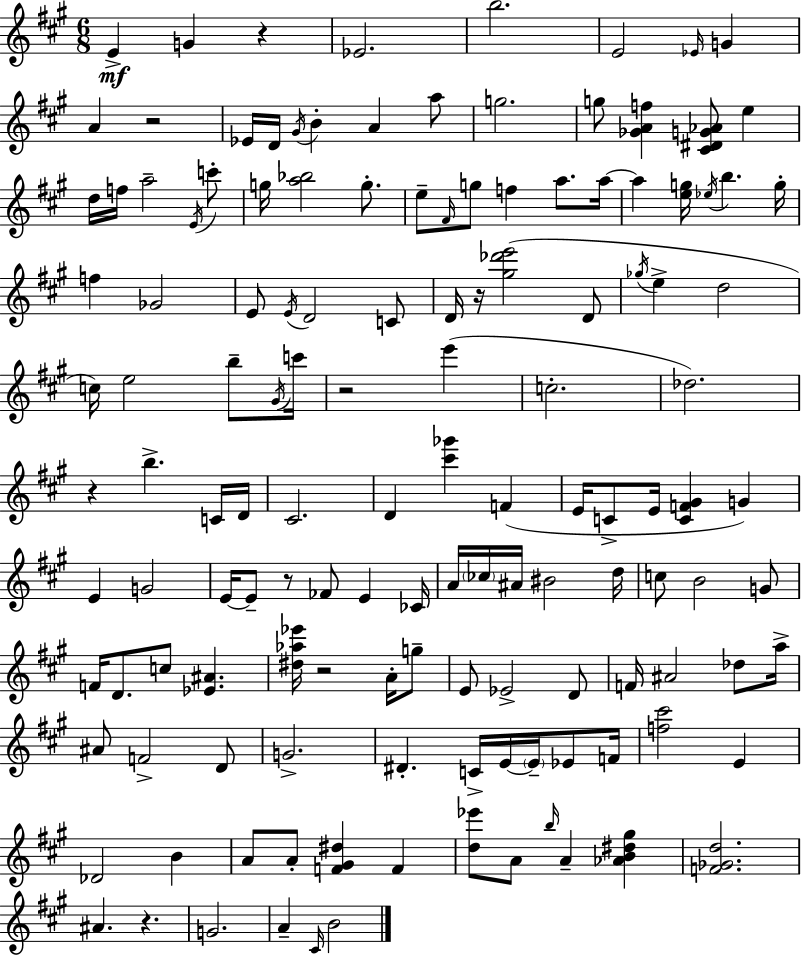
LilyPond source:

{
  \clef treble
  \numericTimeSignature
  \time 6/8
  \key a \major
  e'4->\mf g'4 r4 | ees'2. | b''2. | e'2 \grace { ees'16 } g'4 | \break a'4 r2 | ees'16 d'16 \acciaccatura { gis'16 } b'4-. a'4 a''8 | g''2. | g''8 <ges' a' f''>4 <cis' dis' g' aes'>8 e''4 | \break d''16 f''16 a''2-- \acciaccatura { e'16 } c'''8-. | g''16 <a'' bes''>2 g''8.-. | e''8-- \grace { fis'16 } g''8 f''4 a''8. a''16~ | a''4 <e'' g''>16 \acciaccatura { ees''16 } b''4. g''16-. | \break f''4 ges'2 | e'8 \acciaccatura { e'16 } d'2 c'8 | d'16 r16 <gis'' des''' e'''>2( d'8 | \acciaccatura { ges''16 } e''4-> d''2 | \break c''16) e''2 b''8-- \acciaccatura { gis'16 } c'''16 | r2 e'''4( | c''2.-. | des''2.) | \break r4 b''4.-> c'16 d'16 | cis'2. | d'4 <cis''' ges'''>4 f'4( | e'16 c'8-> e'16 <c' f' gis'>4 g'4) | \break e'4 g'2 | e'16~ e'8-- r8 fes'8 e'4 ces'16 | a'16 \parenthesize ces''16 ais'16 bis'2 d''16 | c''8 b'2 g'8 | \break f'16 d'8. c''8 <ees' ais'>4. | <dis'' aes'' ees'''>16 r2 a'16-. g''8-- | e'8 ees'2-> d'8 | f'16 ais'2 des''8 a''16-> | \break ais'8 f'2-> d'8 | g'2.-> | dis'4.-. c'16-> e'16~ \parenthesize e'16-- ees'8 f'16 | <f'' cis'''>2 e'4 | \break des'2 b'4 | a'8 a'8-. <f' gis' dis''>4 f'4 | <d'' ees'''>8 a'8 \grace { b''16 } a'4-- <aes' b' dis'' gis''>4 | <f' ges' d''>2. | \break ais'4. r4. | g'2. | a'4-- \grace { cis'16 } b'2 | \bar "|."
}